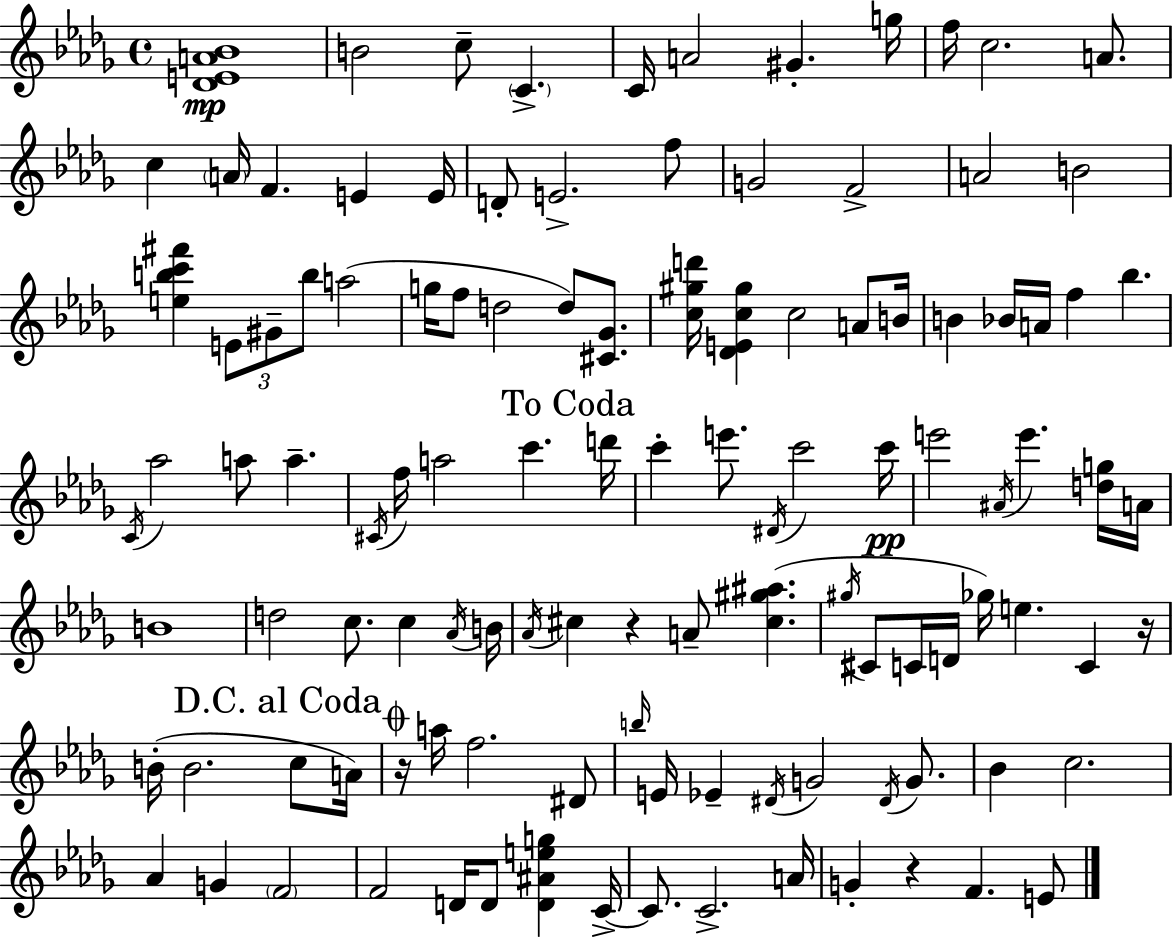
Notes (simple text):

[Db4,E4,A4,Bb4]/w B4/h C5/e C4/q. C4/s A4/h G#4/q. G5/s F5/s C5/h. A4/e. C5/q A4/s F4/q. E4/q E4/s D4/e E4/h. F5/e G4/h F4/h A4/h B4/h [E5,B5,C6,F#6]/q 3(E4/e G#4/e B5/e) A5/h G5/s F5/e D5/h D5/e [C#4,Gb4]/e. [C5,G#5,D6]/s [Db4,E4,C5,G#5]/q C5/h A4/e B4/s B4/q Bb4/s A4/s F5/q Bb5/q. {C4/s} Ab5/h A5/e A5/q. {C#4/s} F5/s A5/h C6/q. D6/s C6/q E6/e. {D#4/s} C6/h C6/s E6/h {A#4/s} E6/q. [D5,G5]/s A4/s B4/w D5/h C5/e. C5/q {Ab4/s} B4/s {Ab4/s} C#5/q R/q A4/e [C#5,G#5,A#5]/q. {G#5/s} C#4/e C4/s D4/s Gb5/s E5/q. C4/q R/s B4/s B4/h. C5/e A4/s R/s A5/s F5/h. D#4/e {B5/s} E4/s Eb4/q {D#4/s} G4/h {D#4/s} G4/e. Bb4/q C5/h. Ab4/q G4/q F4/h F4/h D4/s D4/e [D4,A#4,E5,G5]/q C4/s C4/e. C4/h. A4/s G4/q R/q F4/q. E4/e